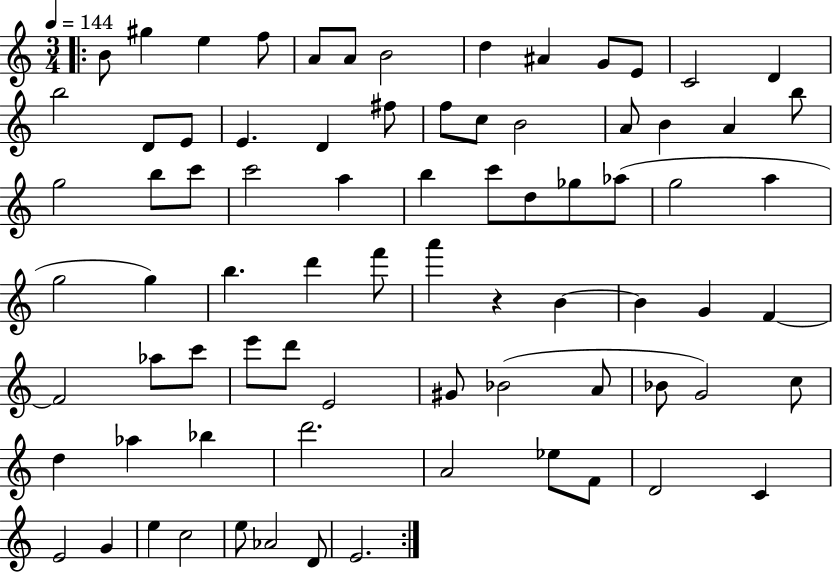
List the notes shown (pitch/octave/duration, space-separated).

B4/e G#5/q E5/q F5/e A4/e A4/e B4/h D5/q A#4/q G4/e E4/e C4/h D4/q B5/h D4/e E4/e E4/q. D4/q F#5/e F5/e C5/e B4/h A4/e B4/q A4/q B5/e G5/h B5/e C6/e C6/h A5/q B5/q C6/e D5/e Gb5/e Ab5/e G5/h A5/q G5/h G5/q B5/q. D6/q F6/e A6/q R/q B4/q B4/q G4/q F4/q F4/h Ab5/e C6/e E6/e D6/e E4/h G#4/e Bb4/h A4/e Bb4/e G4/h C5/e D5/q Ab5/q Bb5/q D6/h. A4/h Eb5/e F4/e D4/h C4/q E4/h G4/q E5/q C5/h E5/e Ab4/h D4/e E4/h.